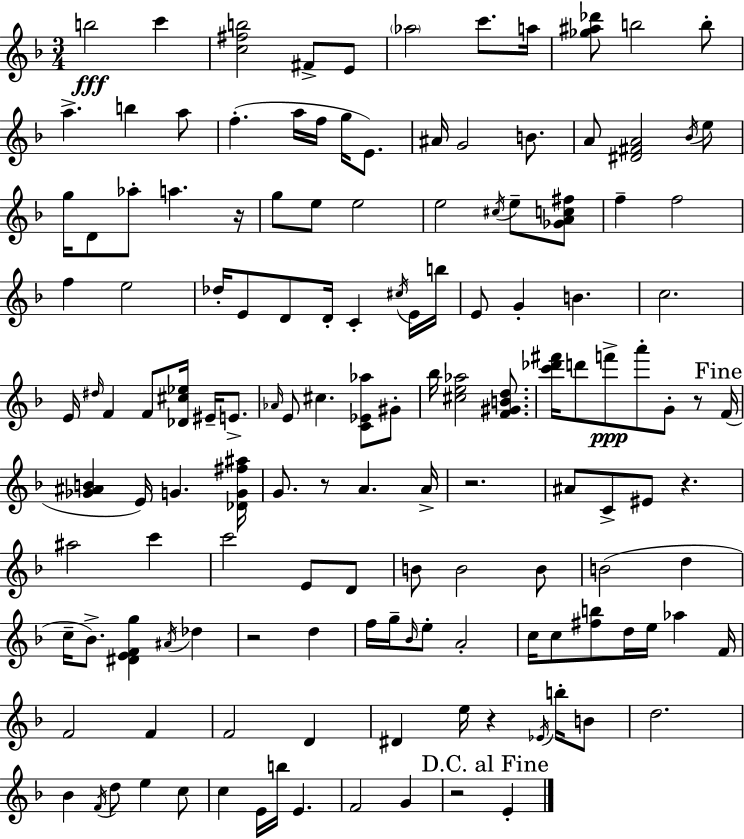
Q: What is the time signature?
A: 3/4